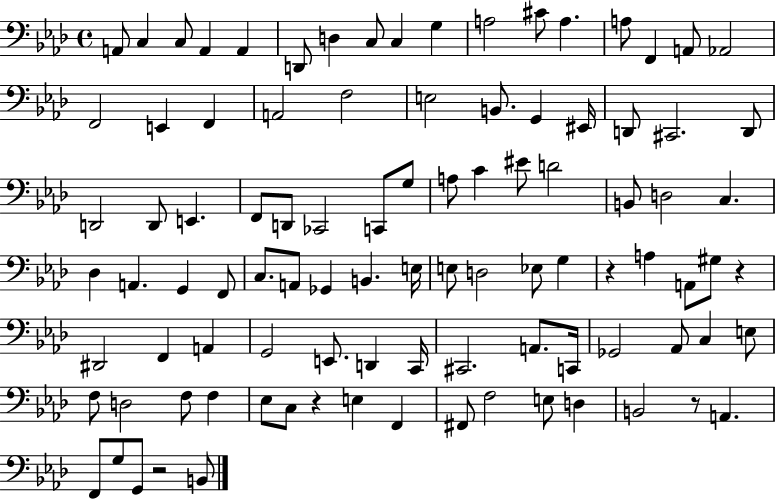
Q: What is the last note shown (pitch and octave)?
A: B2